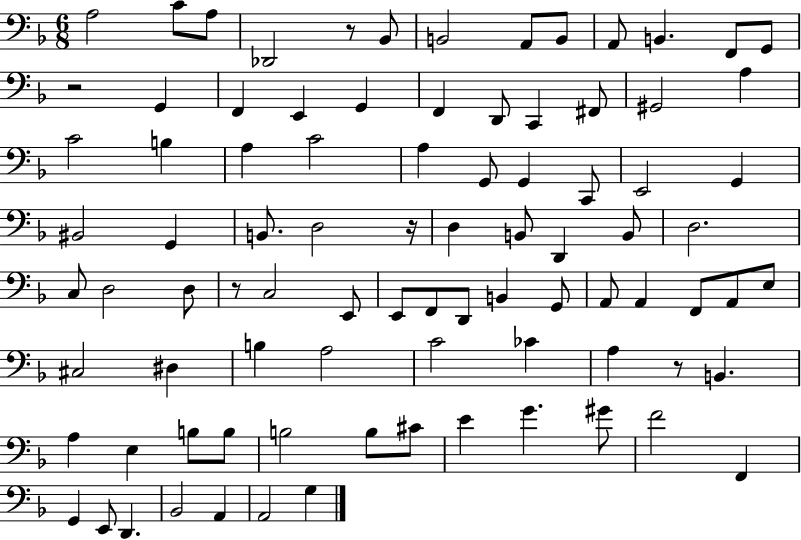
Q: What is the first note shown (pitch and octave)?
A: A3